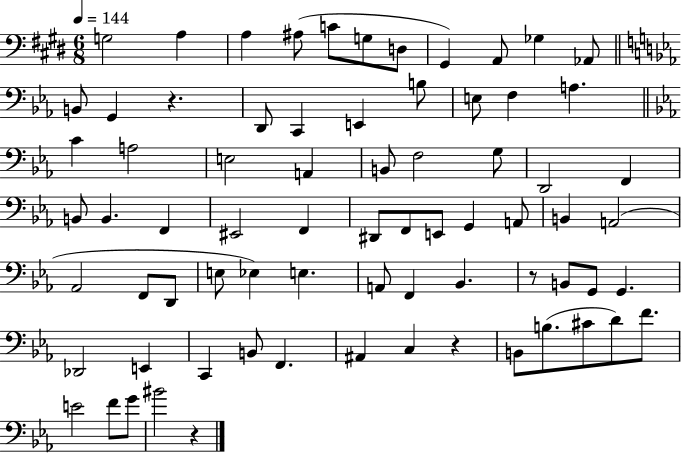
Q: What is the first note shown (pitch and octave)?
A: G3